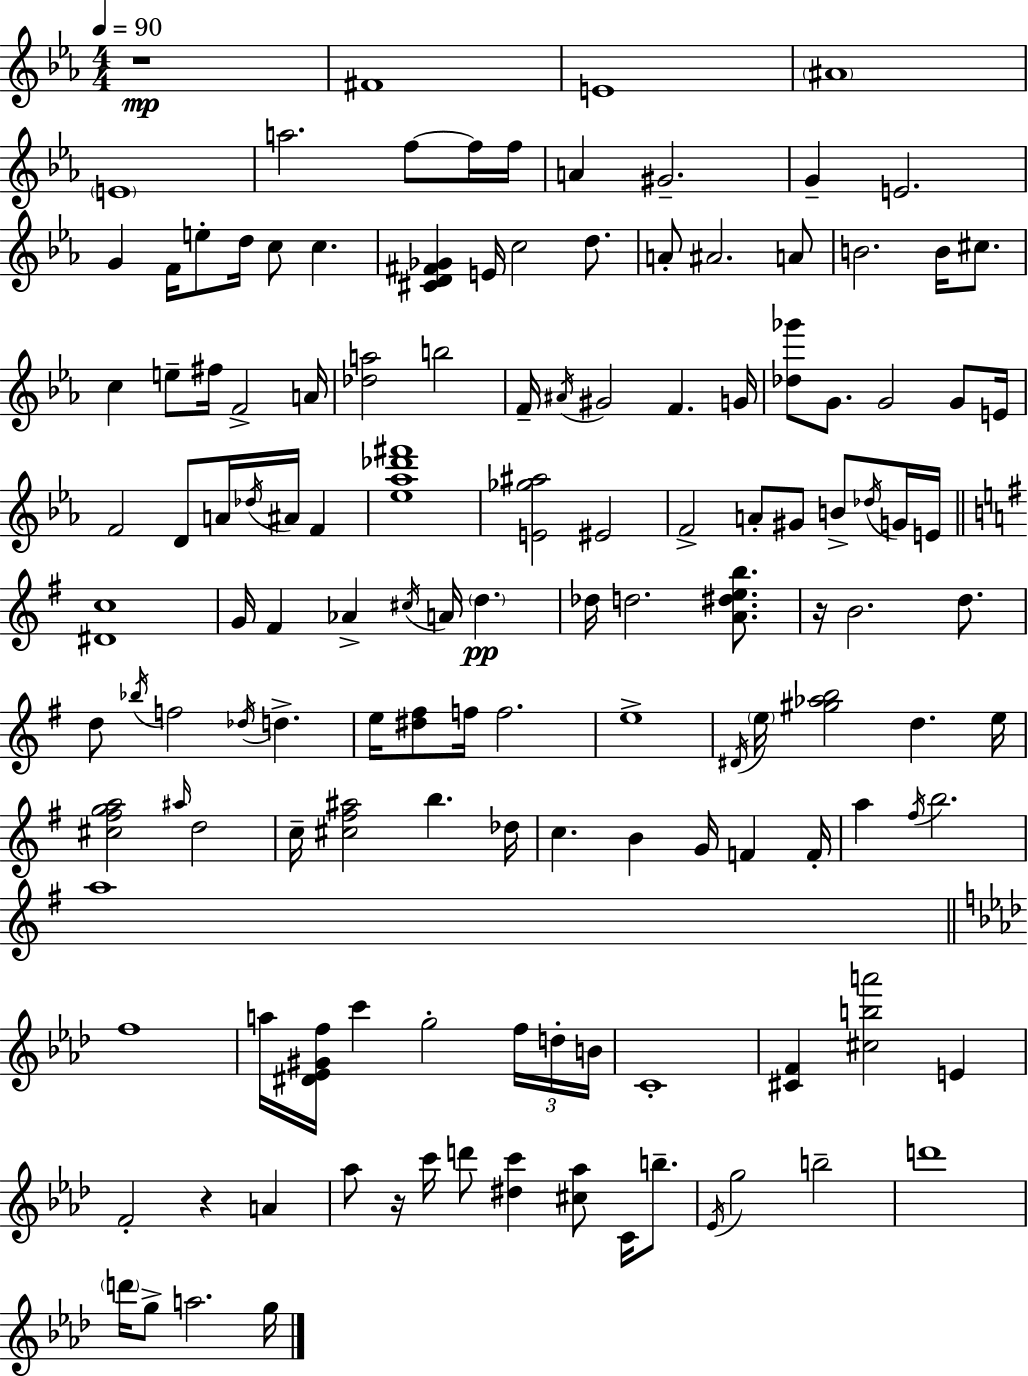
{
  \clef treble
  \numericTimeSignature
  \time 4/4
  \key ees \major
  \tempo 4 = 90
  r1\mp | fis'1 | e'1 | \parenthesize ais'1 | \break \parenthesize e'1 | a''2. f''8~ f''16 f''16 | a'4 gis'2.-- | g'4-- e'2. | \break g'4 f'16 e''8-. d''16 c''8 c''4. | <cis' d' fis' ges'>4 e'16 c''2 d''8. | a'8-. ais'2. a'8 | b'2. b'16 cis''8. | \break c''4 e''8-- fis''16 f'2-> a'16 | <des'' a''>2 b''2 | f'16-- \acciaccatura { ais'16 } gis'2 f'4. g'16 | <des'' ges'''>8 g'8. g'2 g'8 e'16 | \break f'2 d'8 a'16 \acciaccatura { des''16 } ais'16 f'4 | <ees'' aes'' des''' fis'''>1 | <e' ges'' ais''>2 eis'2 | f'2-> a'8-. gis'8 b'8-> \acciaccatura { des''16 } g'16 e'16 | \break \bar "||" \break \key e \minor <dis' c''>1 | g'16 fis'4 aes'4-> \acciaccatura { cis''16 } a'16 \parenthesize d''4.\pp | des''16 d''2. <a' dis'' e'' b''>8. | r16 b'2. d''8. | \break d''8 \acciaccatura { bes''16 } f''2 \acciaccatura { des''16 } d''4.-> | e''16 <dis'' fis''>8 f''16 f''2. | e''1-> | \acciaccatura { dis'16 } \parenthesize e''16 <gis'' aes'' b''>2 d''4. e''16 | \break <cis'' fis'' g'' a''>2 \grace { ais''16 } d''2 | c''16-- <cis'' fis'' ais''>2 b''4. des''16 | c''4. b'4 g'16 f'4 f'16-. | a''4 \acciaccatura { fis''16 } b''2. | \break a''1 | \bar "||" \break \key aes \major f''1 | a''16 <dis' ees' gis' f''>16 c'''4 g''2-. \tuplet 3/2 { f''16 d''16-. b'16 } | c'1-. | <cis' f'>4 <cis'' b'' a'''>2 e'4 | \break f'2-. r4 a'4 | aes''8 r16 c'''16 d'''8 <dis'' c'''>4 <cis'' aes''>8 c'16 b''8.-- | \acciaccatura { ees'16 } g''2 b''2-- | d'''1 | \break \parenthesize d'''16 g''8-> a''2. g''16 | \bar "|."
}